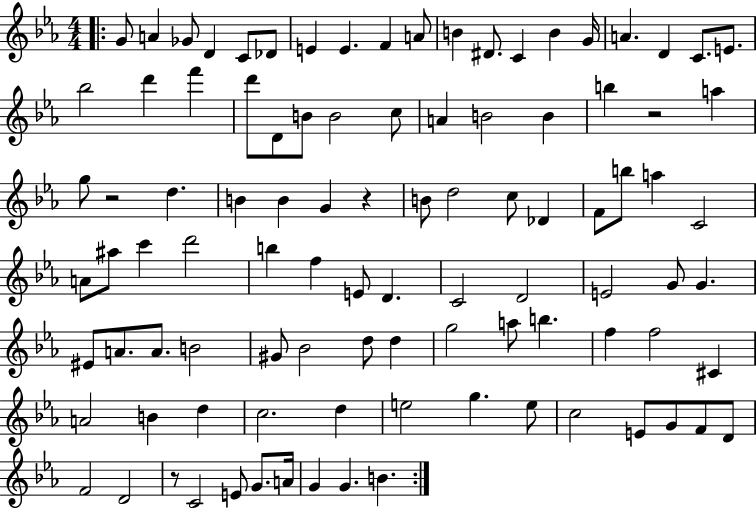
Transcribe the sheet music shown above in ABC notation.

X:1
T:
M:4/4
L:1/8
K:Eb
|: G =A2 _G D2 C _D | =E2 =E3 F2 =A | =B2 ^D3/2 C2 =B2 G/2 | =A3 D2 C3/2 =E3/2 |
b4 d'2 f'2 | d' D =B =B4 c | =A2 =B4 =B2 | =b2 z4 =a2 |
g z4 d3 | =B2 =B2 G2 z2 | =B d4 c _D2 | F =b =a2 C4 |
=A ^a c'2 d'4 | =b2 f2 =E D3 | C4 D4 | =E4 G G3 |
^E =A3/2 =A3/2 =B4 | ^G B4 d d2 | g4 =a =b3 | f2 f4 ^C2 |
=A4 =B2 d2 | c6 d2 | =e4 g3 =e | c4 =E G F D |
F4 D4 | z C4 =E G3/2 =A/2 | G2 G3 =B3 :|